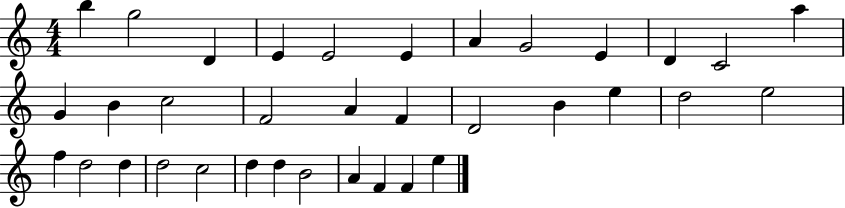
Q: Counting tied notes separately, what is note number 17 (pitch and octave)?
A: A4